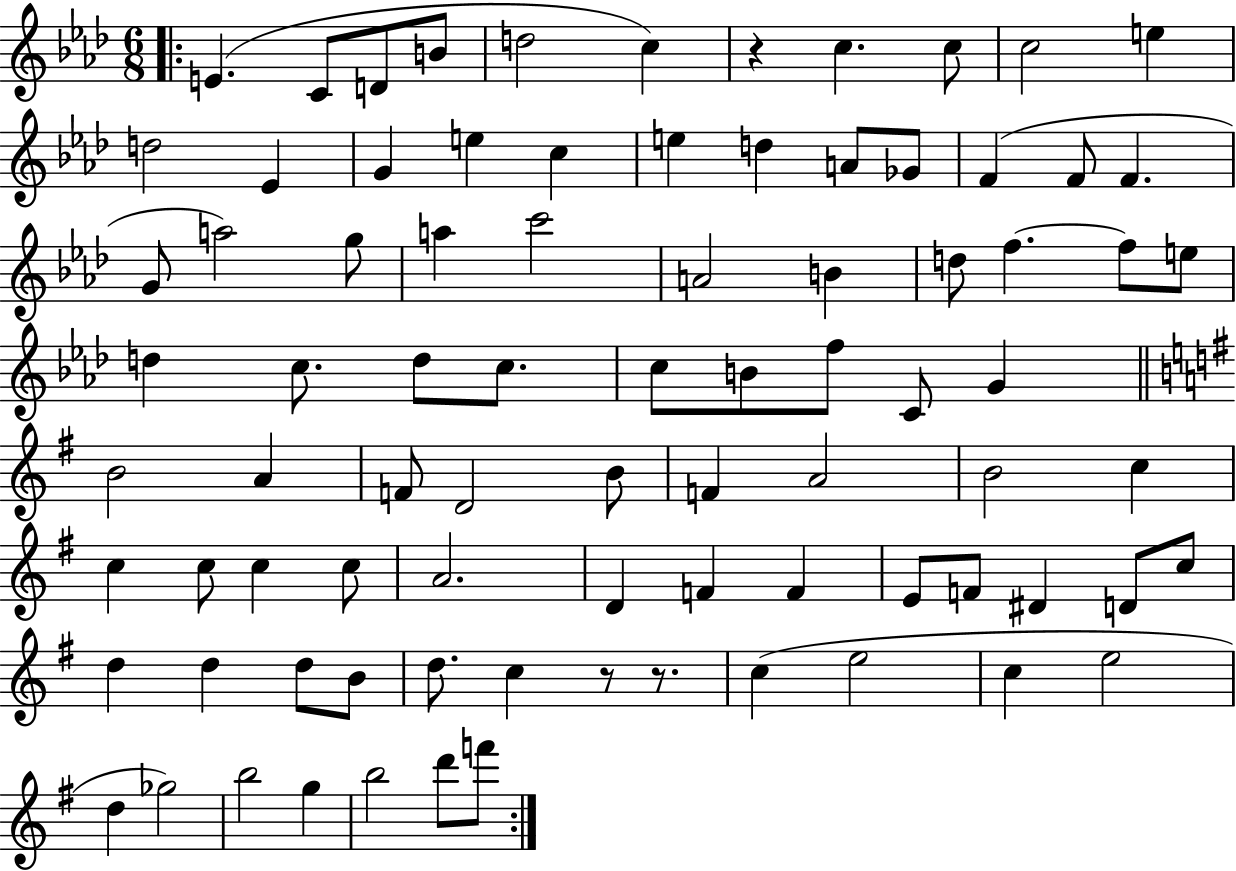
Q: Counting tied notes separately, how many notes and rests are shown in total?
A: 84